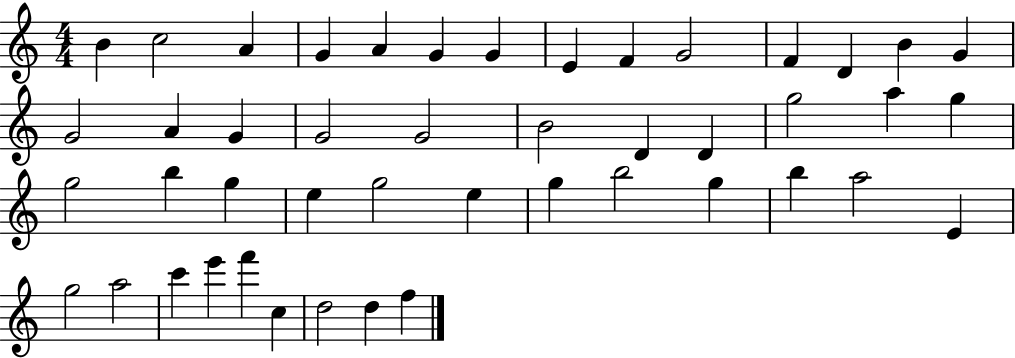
X:1
T:
M:4/4
L:1/8
K:C
B2 c4 A2 | G2 A2 G2 G2 | E2 F2 G4 | F2 D2 B2 G2 |
G4 A2 G2 | G4 G4 | B4 D2 D2 | g4 a2 g2 |
g4 b2 g2 | e2 g4 e2 | g2 b4 g2 | b2 a4 E2 |
g4 a4 | c'2 e'2 f'2 c2 | d4 d2 f2 |]